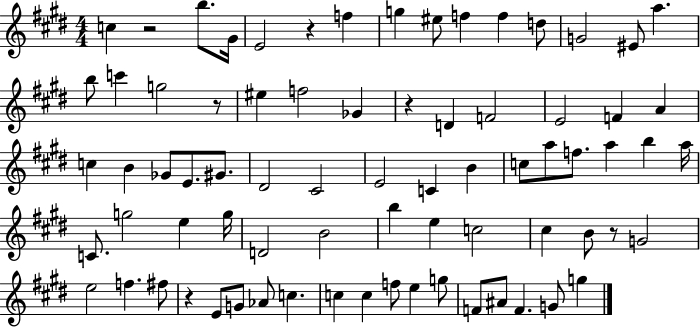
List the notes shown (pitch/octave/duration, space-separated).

C5/q R/h B5/e. G#4/s E4/h R/q F5/q G5/q E#5/e F5/q F5/q D5/e G4/h E#4/e A5/q. B5/e C6/q G5/h R/e E#5/q F5/h Gb4/q R/q D4/q F4/h E4/h F4/q A4/q C5/q B4/q Gb4/e E4/e. G#4/e. D#4/h C#4/h E4/h C4/q B4/q C5/e A5/e F5/e. A5/q B5/q A5/s C4/e. G5/h E5/q G5/s D4/h B4/h B5/q E5/q C5/h C#5/q B4/e R/e G4/h E5/h F5/q. F#5/e R/q E4/e G4/e Ab4/e C5/q. C5/q C5/q F5/e E5/q G5/e F4/e A#4/e F4/q. G4/e G5/q